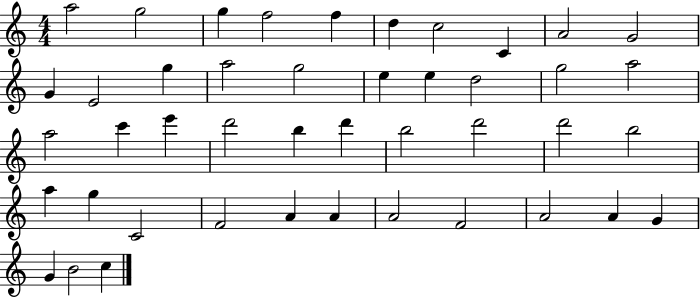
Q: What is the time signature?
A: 4/4